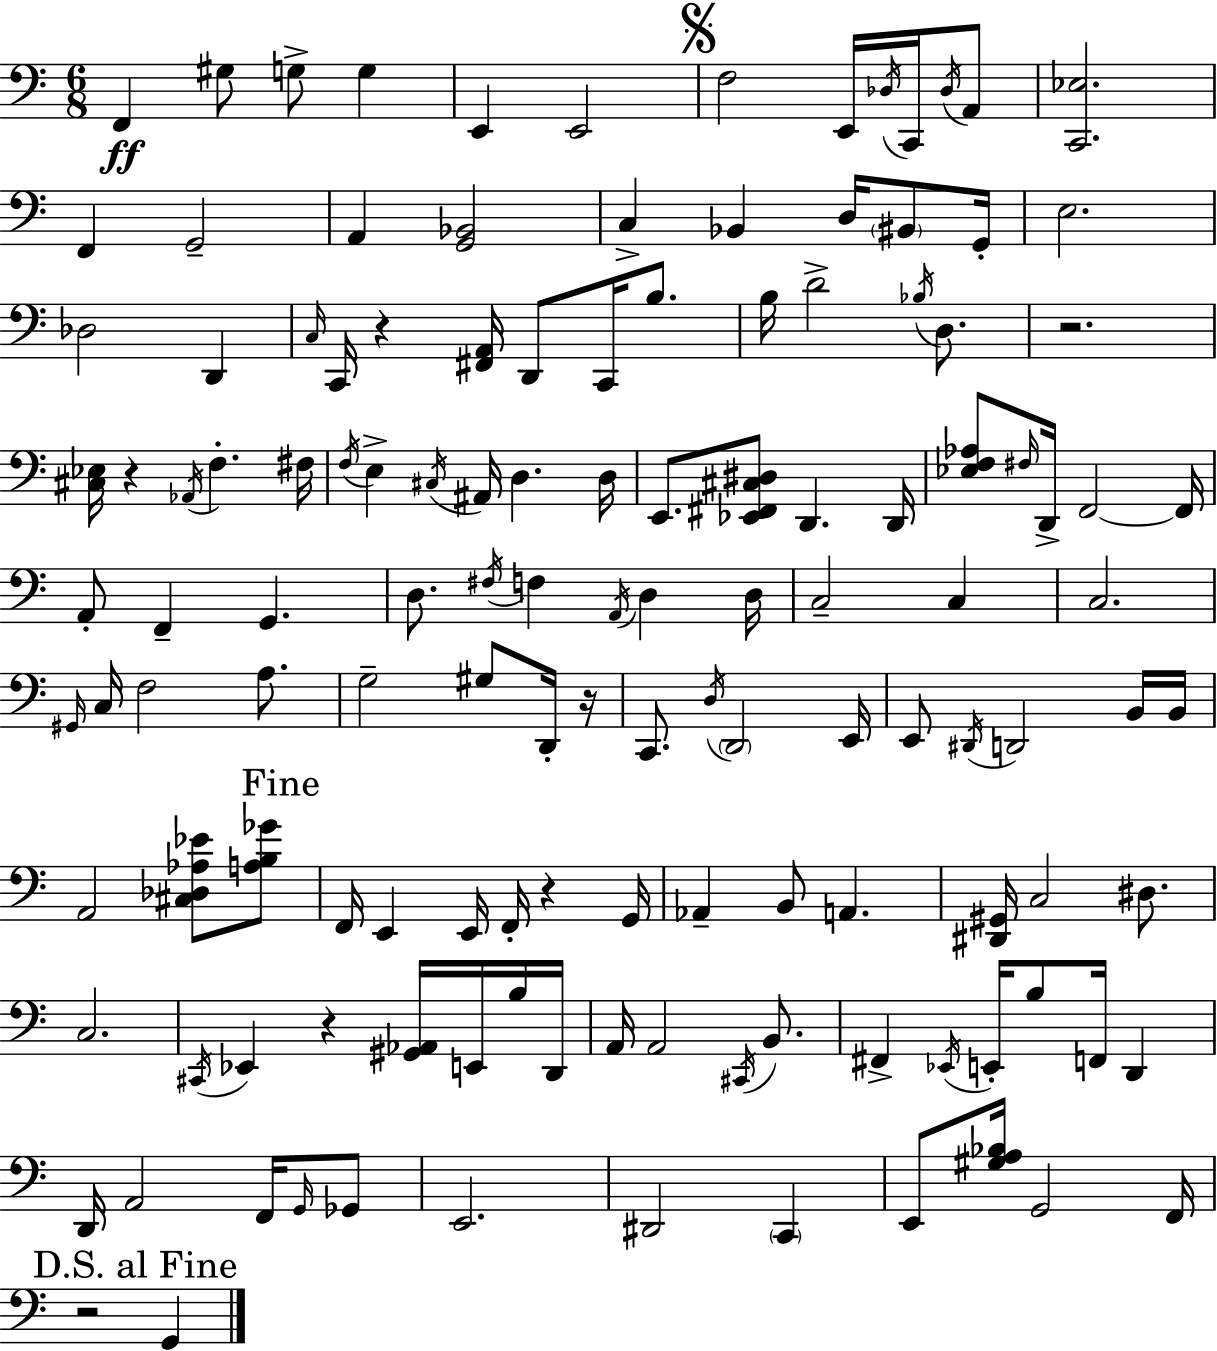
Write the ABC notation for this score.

X:1
T:
M:6/8
L:1/8
K:Am clef=bass
!ff!F,,2 ^G, !accent!=G, =G,2 | E,,2 E,,4 !segno!| F,4 E,,/2 {/_D,/2} C,,/2 {/_D,/2} A,, | [C,,_E,]6 |
F,,2 !tenuto!G,,4 | A,,2 [G,,_B,,]4 | !accent!C,2 _B,,2 D,/2 ^B,, .G,,/2 | E,6 |
_D,4 =D,,2 | {C,/2} C,,/2 z2 [^F,,A,,]/2 D,, C,,/2 B,3/2 | B,/2 !accent!D4 {/_B,/2} D,3/2 | z6 |
[^C,_E,]/2 z2 {/_A,,/2} .F,3 ^F,/2 | {/F,/2} !accent!E,2 {/^C,/2} ^A,,/2 D,3 D,/2 | E,,3/2 [_E,,^F,,^C,^D,] =D,,3 =D,,/2 | [_E,F,_A,] {^F,/2} !accent!D,,/2 =F,,4- =F,,/2 |
.A,, !tenuto!F,,2 G,,3 | D,3/2 {/^F,/2} =F,2 {/A,,/2} D,2 D,/2 | !tenuto!C,4 C,2 | C,6 |
{^G,,/2} C,/2 F,4 A,3/2 | !tenuto!G,4 ^G, .D,,/2 z/2 | C,,3/2 {/D,/2} D,,4 E,,/2 | E,, {/^D,,/2} =D,,4 B,,/2 B,,/2 |
A,,4 [^C,_D,_A,_E] [=A,B,_G] "^Fine"| F,,/2 E,,2 E,,/2 .F,,/2 z2 G,,/2 | !tenuto!_A,,2 B,, =A,,3 | [^D,,^G,,]/2 C,4 ^D,3/2 |
C,6 | {/^C,,/2} _E,,2 z2 [^G,,_A,,]/2 =E,,/2 B,/2 D,,/2 | A,,/2 A,,4 {/^C,,/2} B,,3/2 | !accent!^F,,2 {/_E,,/2} .=E,,/2 B, =F,,/2 D,,2 |
D,,/2 A,,4 F,,/2 {G,,/2} _G,, | E,,6 | ^D,,4 C,,2 | E,, [^G,A,_B,]/2 =G,,4 F,,/2 |
z4 G,,2 "^D.S. al Fine"|]